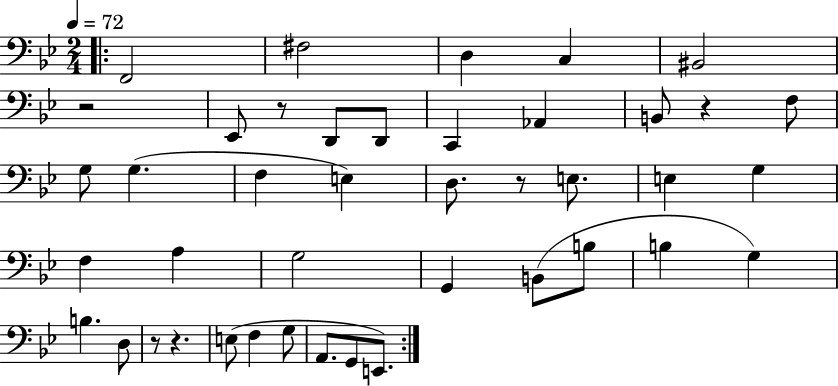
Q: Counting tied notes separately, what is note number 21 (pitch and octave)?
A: F3